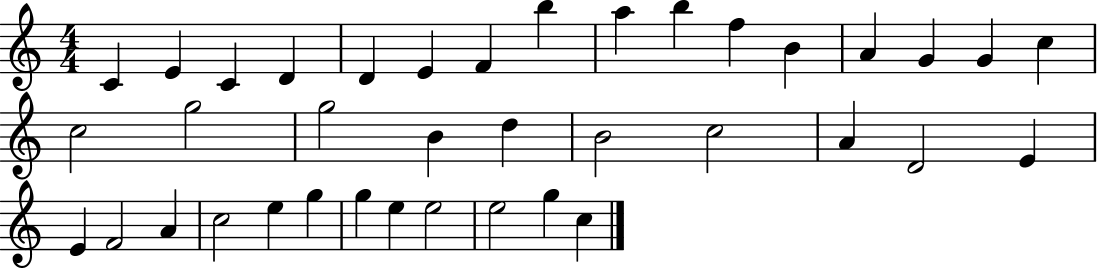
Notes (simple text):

C4/q E4/q C4/q D4/q D4/q E4/q F4/q B5/q A5/q B5/q F5/q B4/q A4/q G4/q G4/q C5/q C5/h G5/h G5/h B4/q D5/q B4/h C5/h A4/q D4/h E4/q E4/q F4/h A4/q C5/h E5/q G5/q G5/q E5/q E5/h E5/h G5/q C5/q